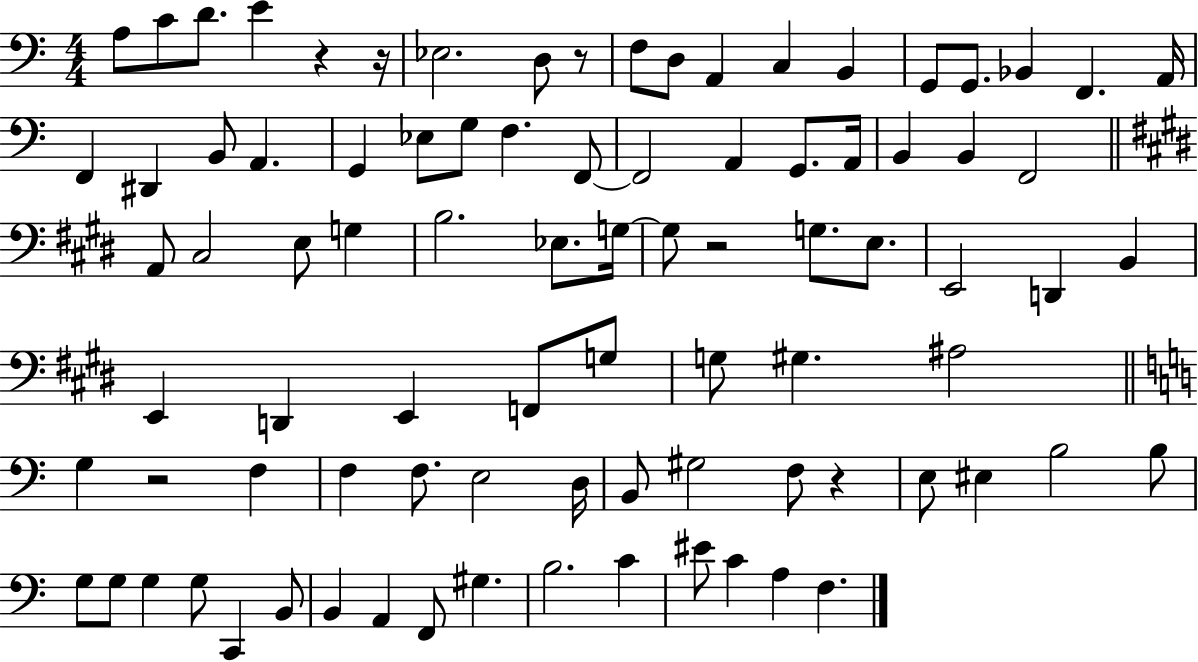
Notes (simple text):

A3/e C4/e D4/e. E4/q R/q R/s Eb3/h. D3/e R/e F3/e D3/e A2/q C3/q B2/q G2/e G2/e. Bb2/q F2/q. A2/s F2/q D#2/q B2/e A2/q. G2/q Eb3/e G3/e F3/q. F2/e F2/h A2/q G2/e. A2/s B2/q B2/q F2/h A2/e C#3/h E3/e G3/q B3/h. Eb3/e. G3/s G3/e R/h G3/e. E3/e. E2/h D2/q B2/q E2/q D2/q E2/q F2/e G3/e G3/e G#3/q. A#3/h G3/q R/h F3/q F3/q F3/e. E3/h D3/s B2/e G#3/h F3/e R/q E3/e E#3/q B3/h B3/e G3/e G3/e G3/q G3/e C2/q B2/e B2/q A2/q F2/e G#3/q. B3/h. C4/q E#4/e C4/q A3/q F3/q.